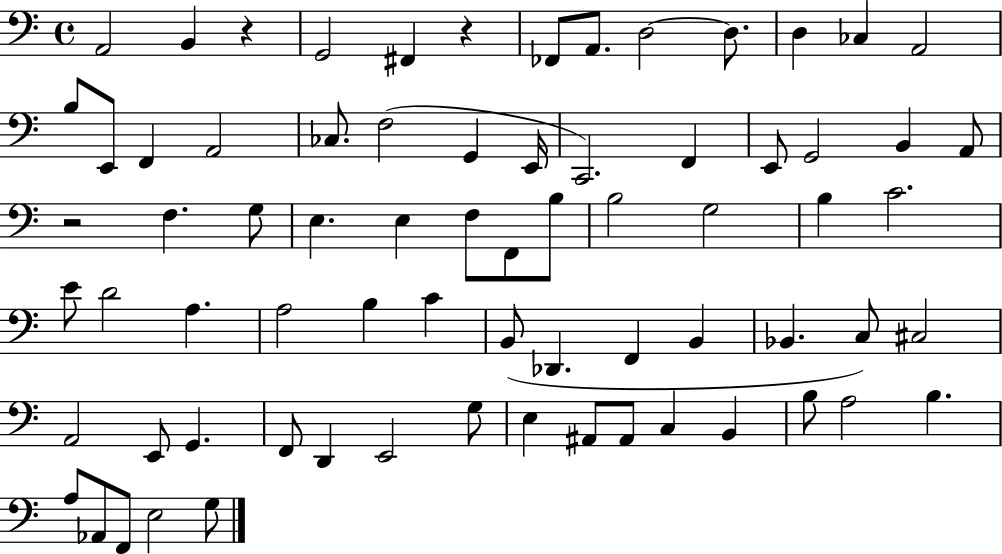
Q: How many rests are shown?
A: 3